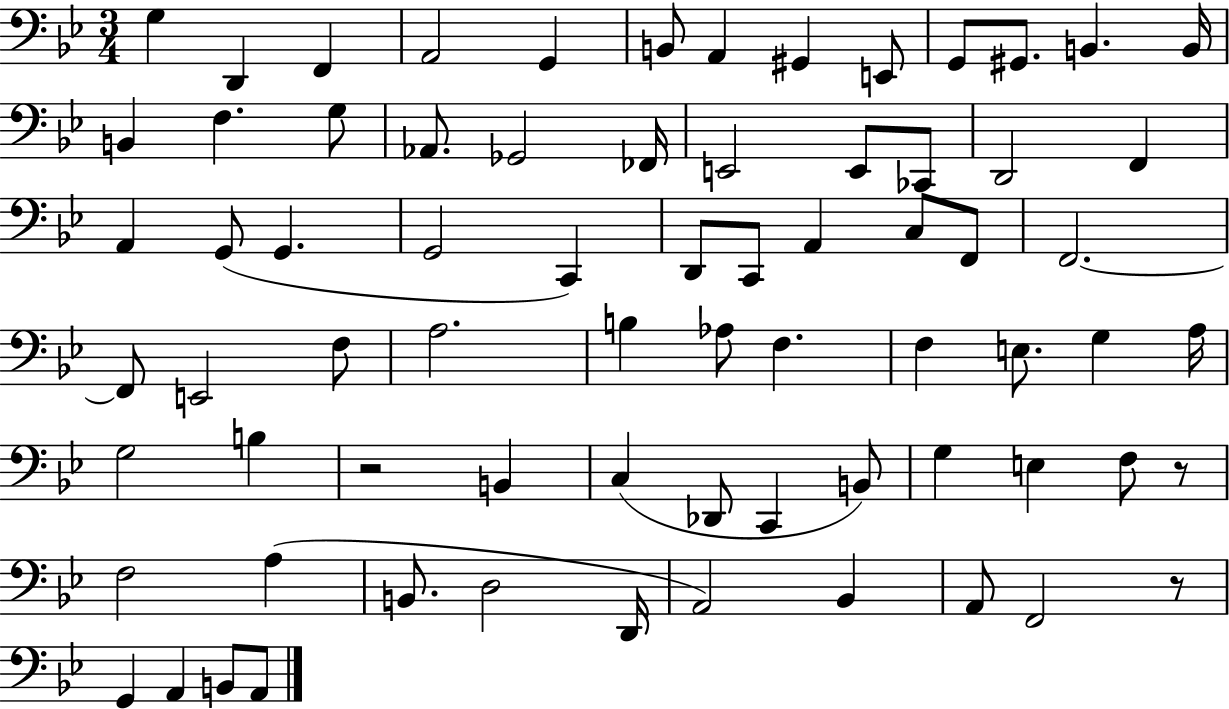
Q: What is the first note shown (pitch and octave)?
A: G3